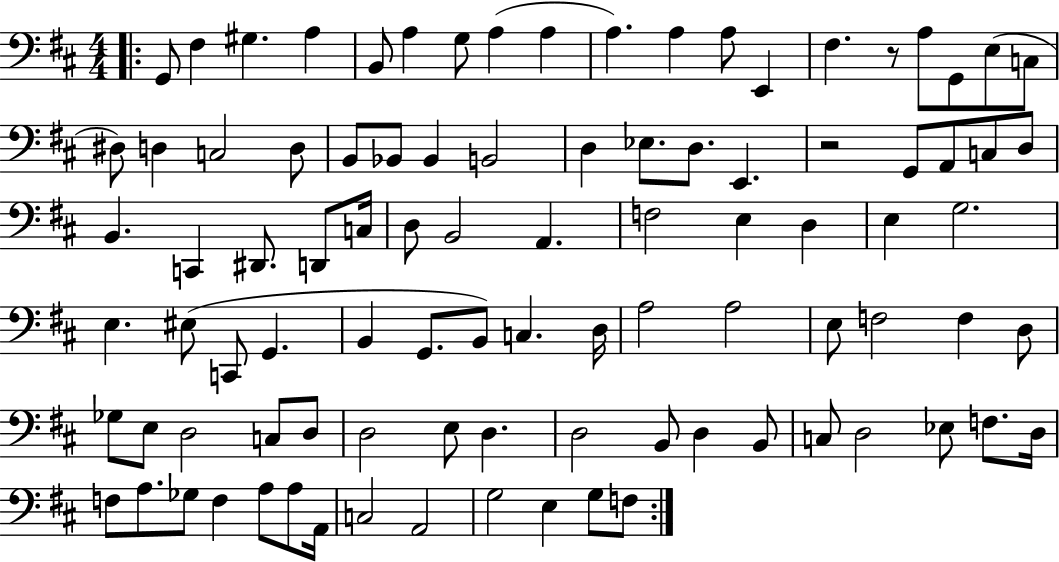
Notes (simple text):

G2/e F#3/q G#3/q. A3/q B2/e A3/q G3/e A3/q A3/q A3/q. A3/q A3/e E2/q F#3/q. R/e A3/e G2/e E3/e C3/e D#3/e D3/q C3/h D3/e B2/e Bb2/e Bb2/q B2/h D3/q Eb3/e. D3/e. E2/q. R/h G2/e A2/e C3/e D3/e B2/q. C2/q D#2/e. D2/e C3/s D3/e B2/h A2/q. F3/h E3/q D3/q E3/q G3/h. E3/q. E#3/e C2/e G2/q. B2/q G2/e. B2/e C3/q. D3/s A3/h A3/h E3/e F3/h F3/q D3/e Gb3/e E3/e D3/h C3/e D3/e D3/h E3/e D3/q. D3/h B2/e D3/q B2/e C3/e D3/h Eb3/e F3/e. D3/s F3/e A3/e. Gb3/e F3/q A3/e A3/e A2/s C3/h A2/h G3/h E3/q G3/e F3/e